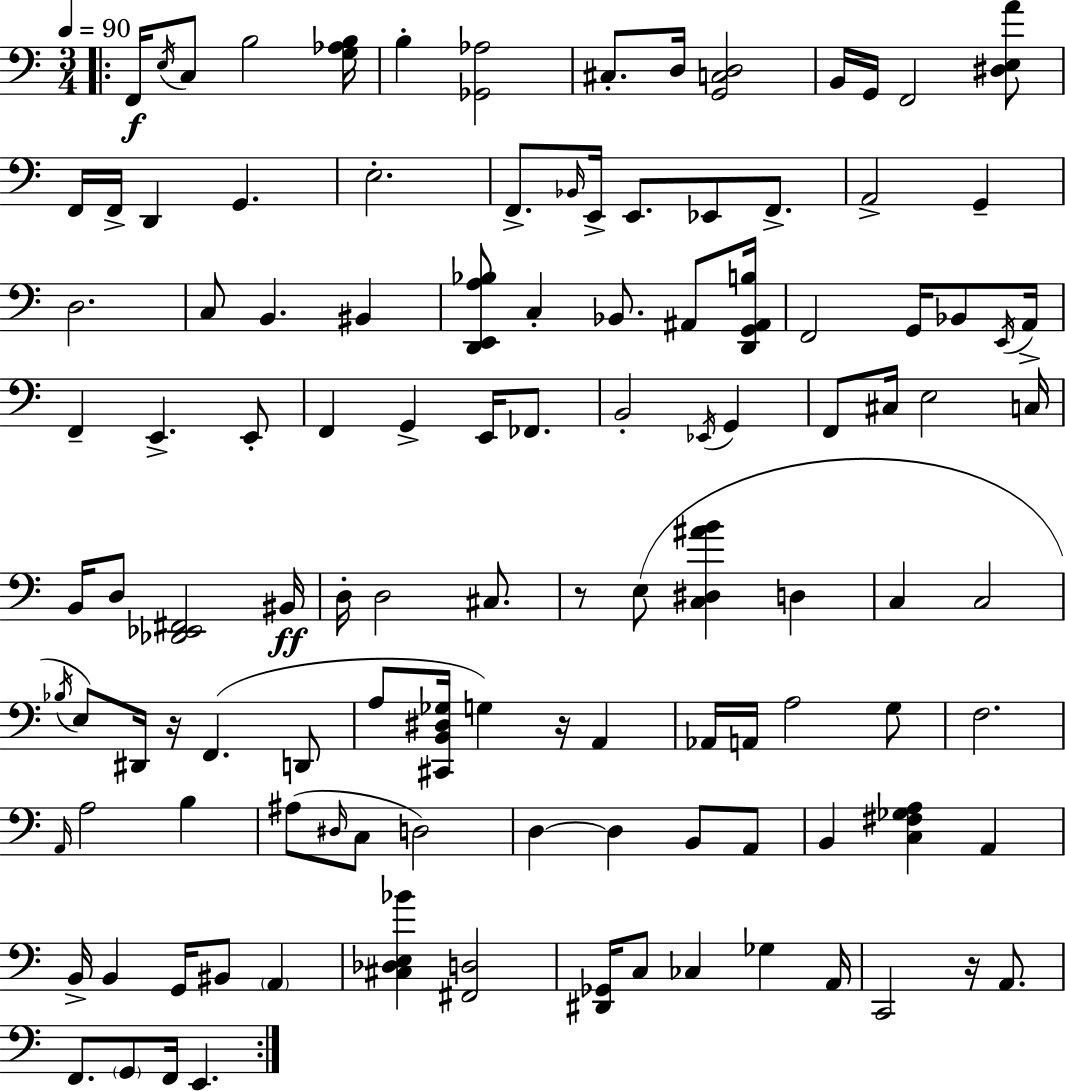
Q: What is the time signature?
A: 3/4